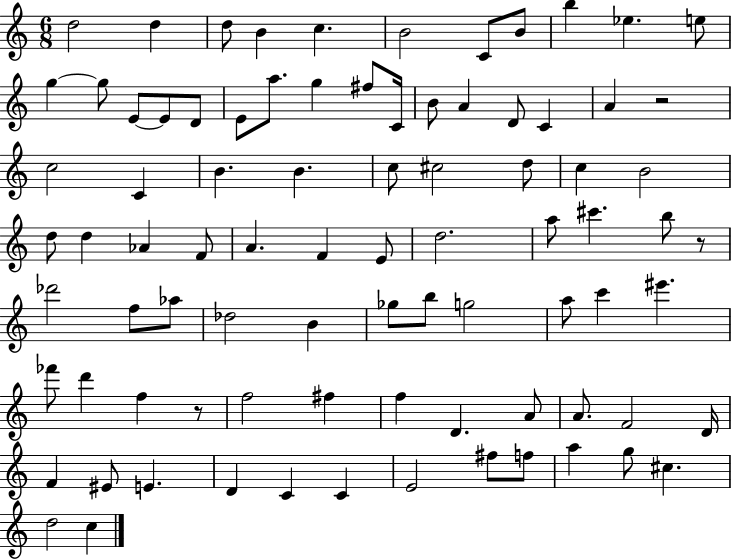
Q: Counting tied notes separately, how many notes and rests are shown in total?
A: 85